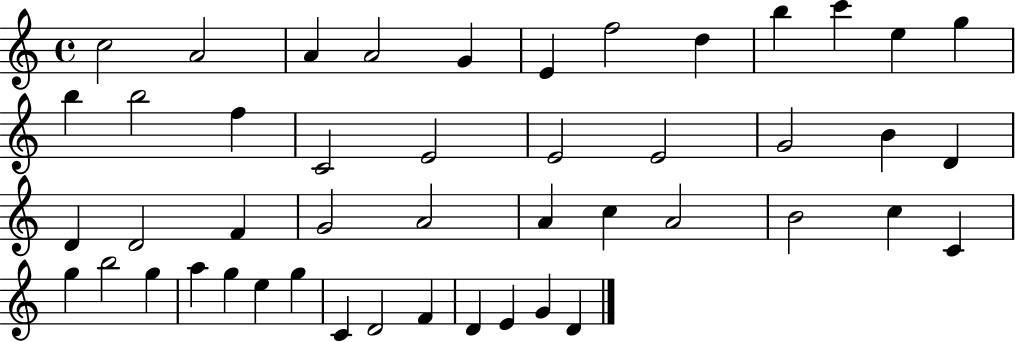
{
  \clef treble
  \time 4/4
  \defaultTimeSignature
  \key c \major
  c''2 a'2 | a'4 a'2 g'4 | e'4 f''2 d''4 | b''4 c'''4 e''4 g''4 | \break b''4 b''2 f''4 | c'2 e'2 | e'2 e'2 | g'2 b'4 d'4 | \break d'4 d'2 f'4 | g'2 a'2 | a'4 c''4 a'2 | b'2 c''4 c'4 | \break g''4 b''2 g''4 | a''4 g''4 e''4 g''4 | c'4 d'2 f'4 | d'4 e'4 g'4 d'4 | \break \bar "|."
}